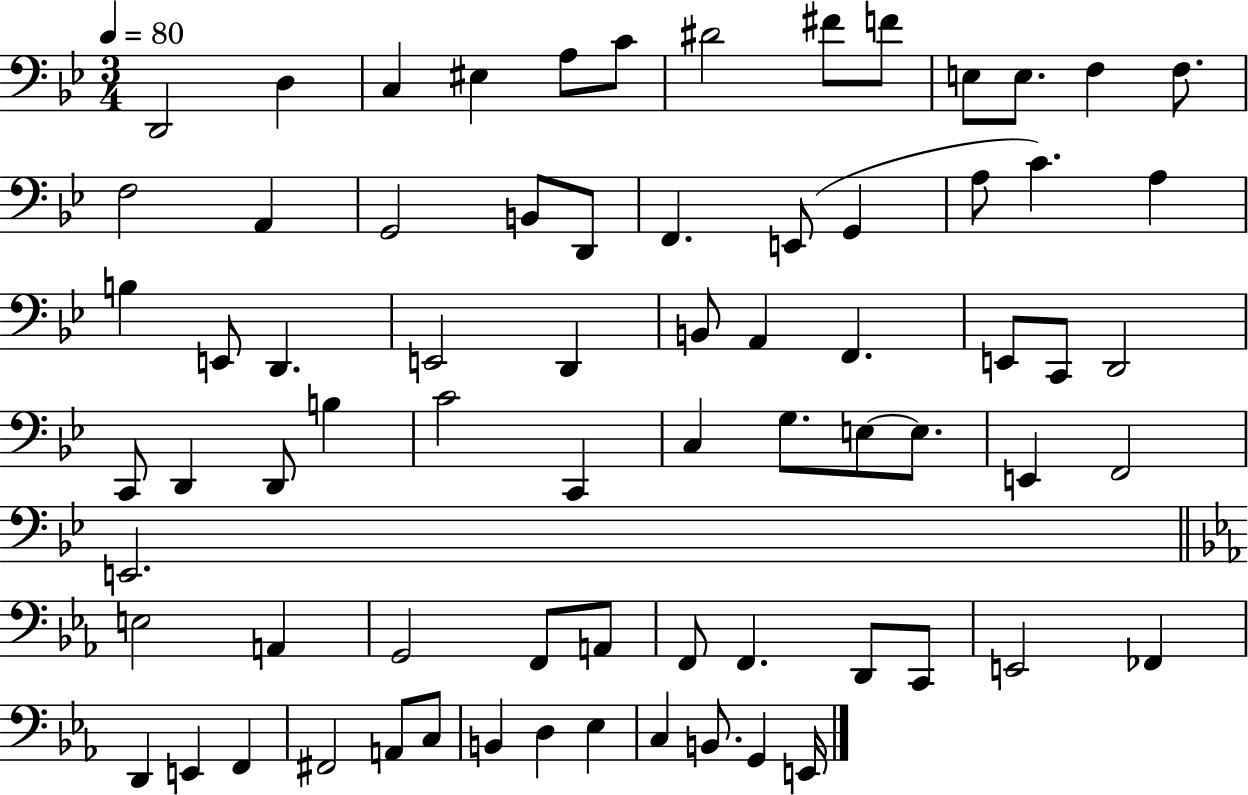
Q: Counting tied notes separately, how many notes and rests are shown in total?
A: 72